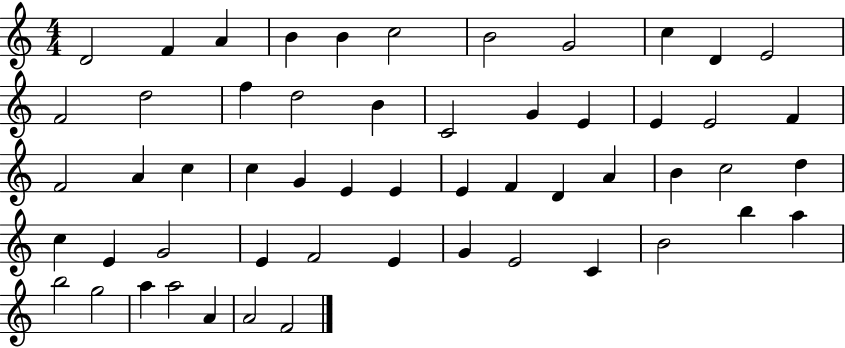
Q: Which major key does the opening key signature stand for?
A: C major